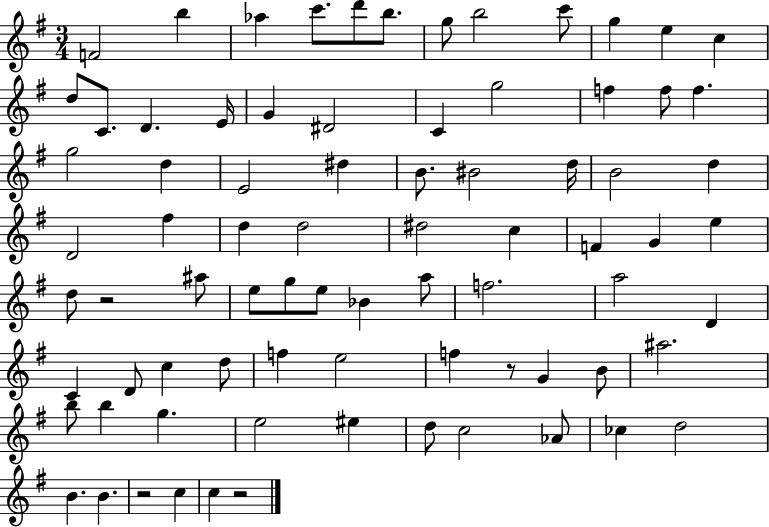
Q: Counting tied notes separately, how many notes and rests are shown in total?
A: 79